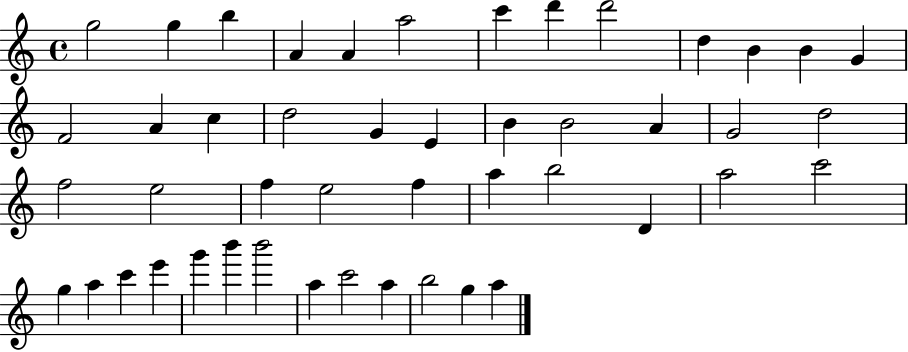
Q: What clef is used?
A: treble